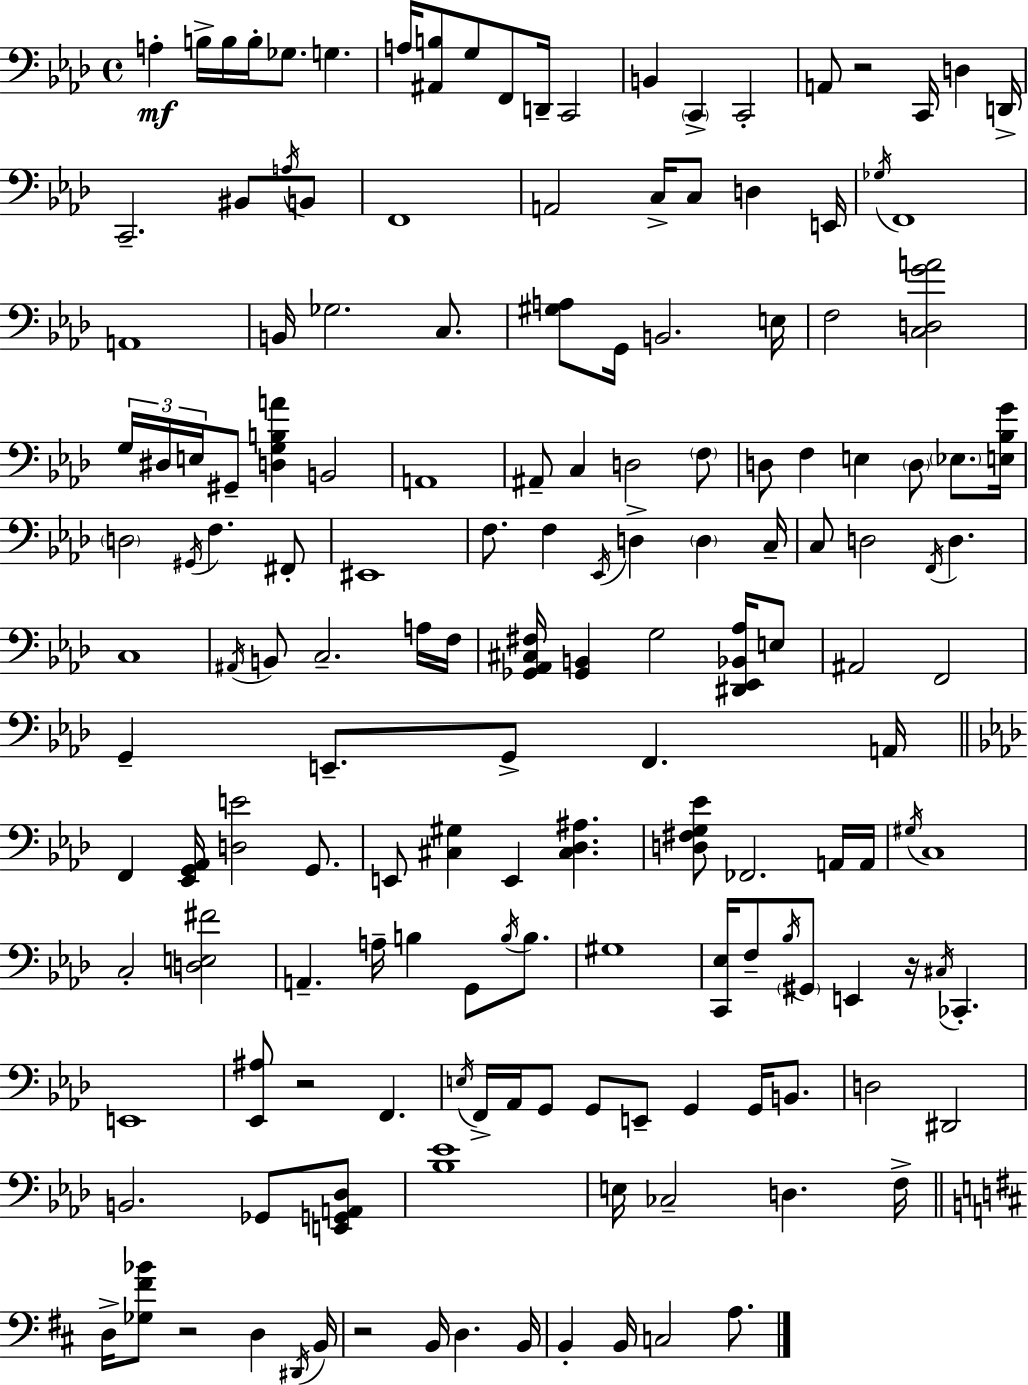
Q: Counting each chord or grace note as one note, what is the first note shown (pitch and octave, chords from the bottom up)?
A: A3